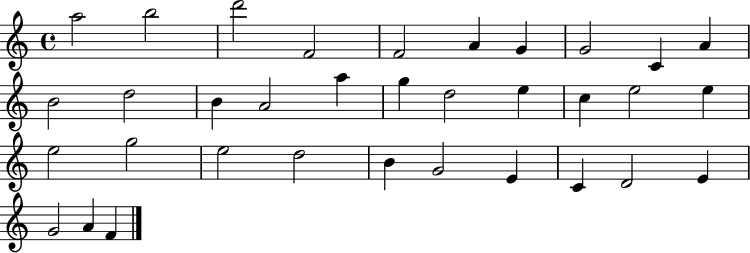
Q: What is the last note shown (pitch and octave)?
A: F4